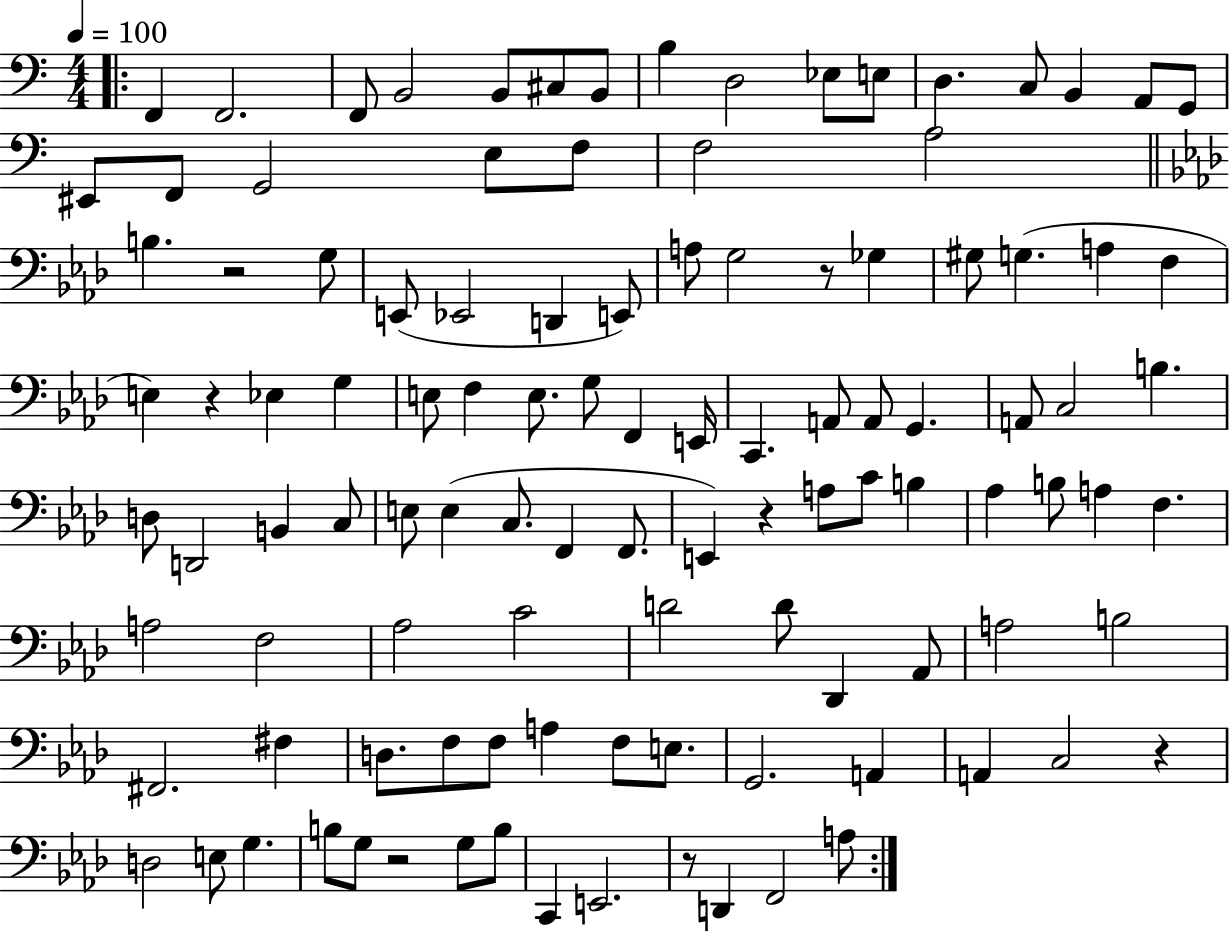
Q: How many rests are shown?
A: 7